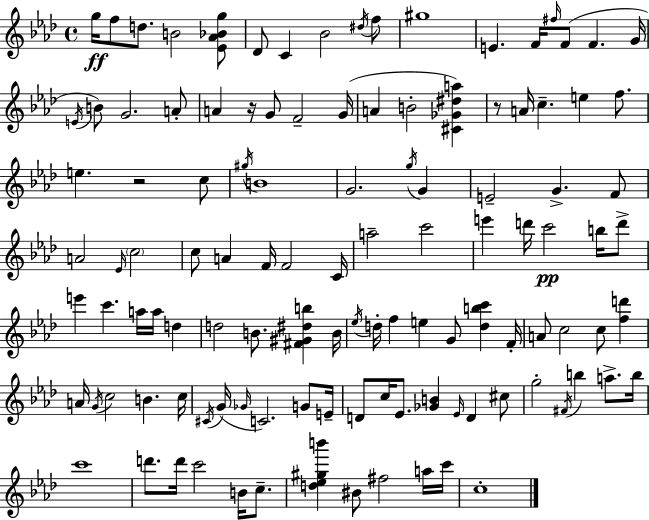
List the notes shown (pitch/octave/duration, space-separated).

G5/s F5/e D5/e. B4/h [Eb4,Ab4,Bb4,G5]/e Db4/e C4/q Bb4/h {D#5/s} F5/e G#5/w E4/q. F4/s {F#5/s} F4/e F4/q. G4/s {E4/s} B4/e G4/h. A4/e A4/q R/s G4/e F4/h G4/s A4/q B4/h [C#4,Gb4,D#5,A5]/q R/e A4/s C5/q. E5/q F5/e. E5/q. R/h C5/e {G#5/s} B4/w G4/h. {G5/s} G4/q E4/h G4/q. F4/e A4/h {Eb4/s} C5/h C5/e A4/q F4/s F4/h C4/s A5/h C6/h E6/q D6/s C6/h B5/s D6/e E6/q C6/q. A5/s A5/s D5/q D5/h B4/e. [F#4,G#4,D#5,B5]/q B4/s {Eb5/s} D5/s F5/q E5/q G4/e [D5,B5,C6]/q F4/s A4/e C5/h C5/e [F5,D6]/q A4/s {G4/s} C5/h B4/q. C5/s {C#4/s} G4/s {Gb4/s} C4/h. G4/e E4/s D4/e C5/s Eb4/e. [Gb4,B4]/q {Eb4/s} D4/q C#5/e G5/h {F#4/s} B5/q A5/e. B5/s C6/w D6/e. D6/s C6/h B4/s C5/e. [D5,Eb5,G#5,B6]/q B#4/e F#5/h A5/s C6/s C5/w